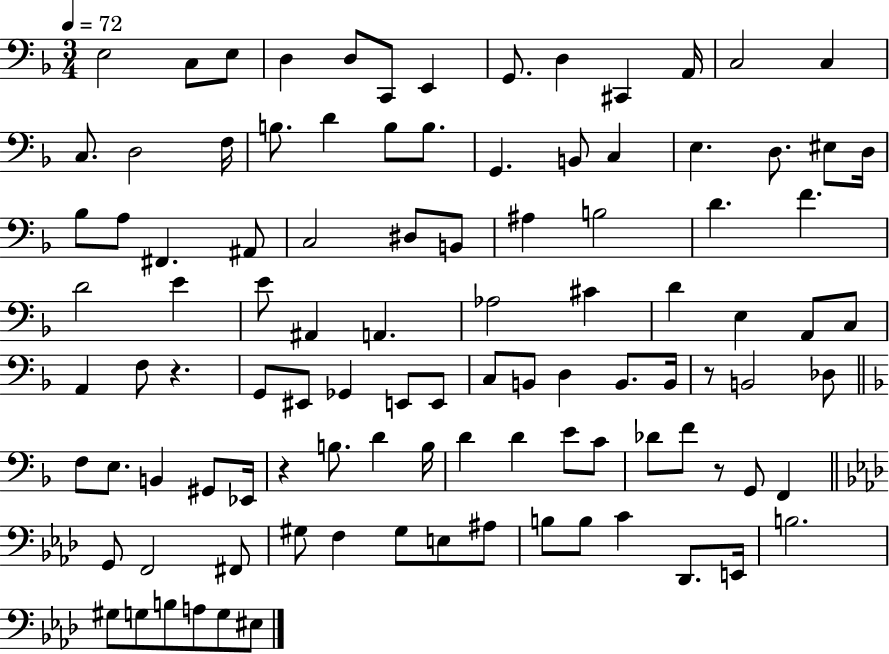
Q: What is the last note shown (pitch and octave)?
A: E#3